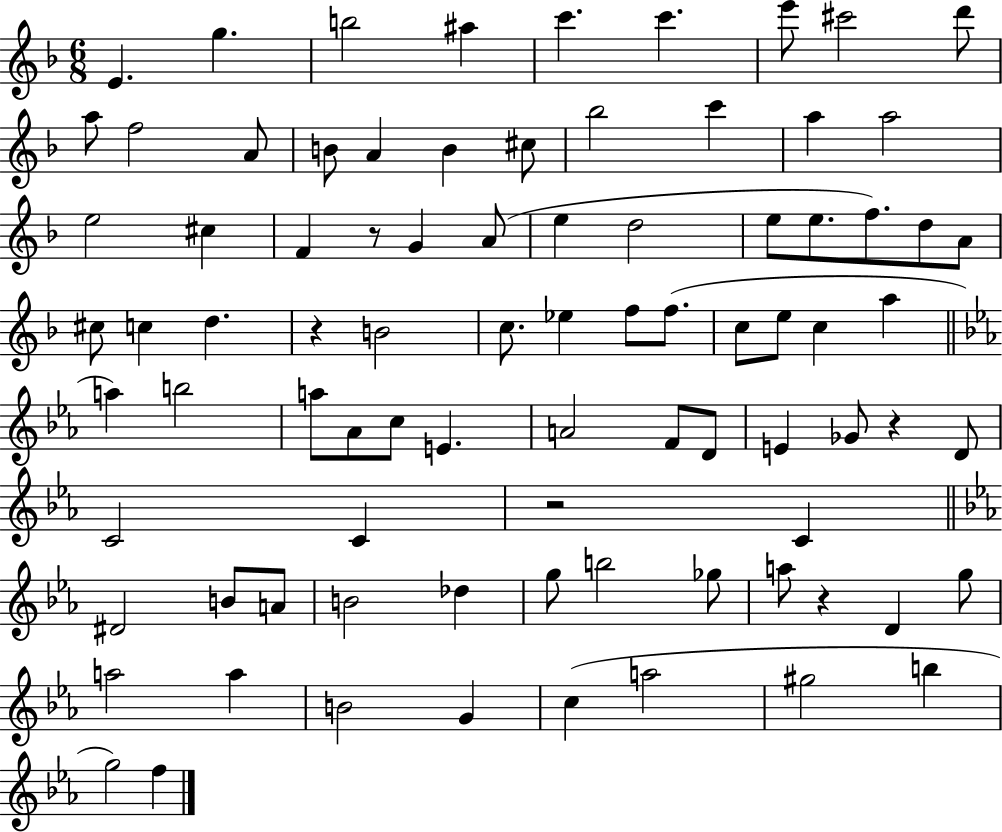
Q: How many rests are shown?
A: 5